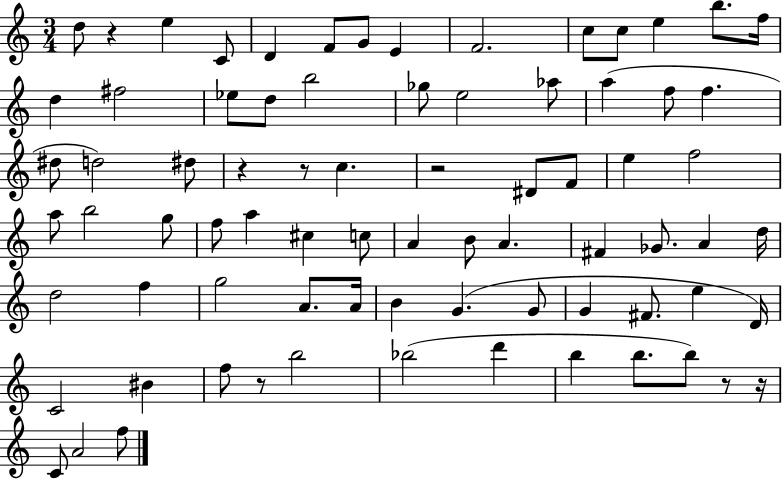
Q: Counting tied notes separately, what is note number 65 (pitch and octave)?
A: B5